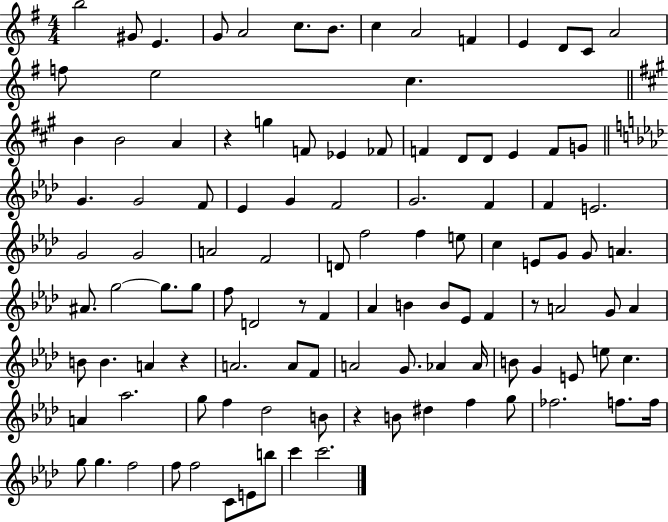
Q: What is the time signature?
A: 4/4